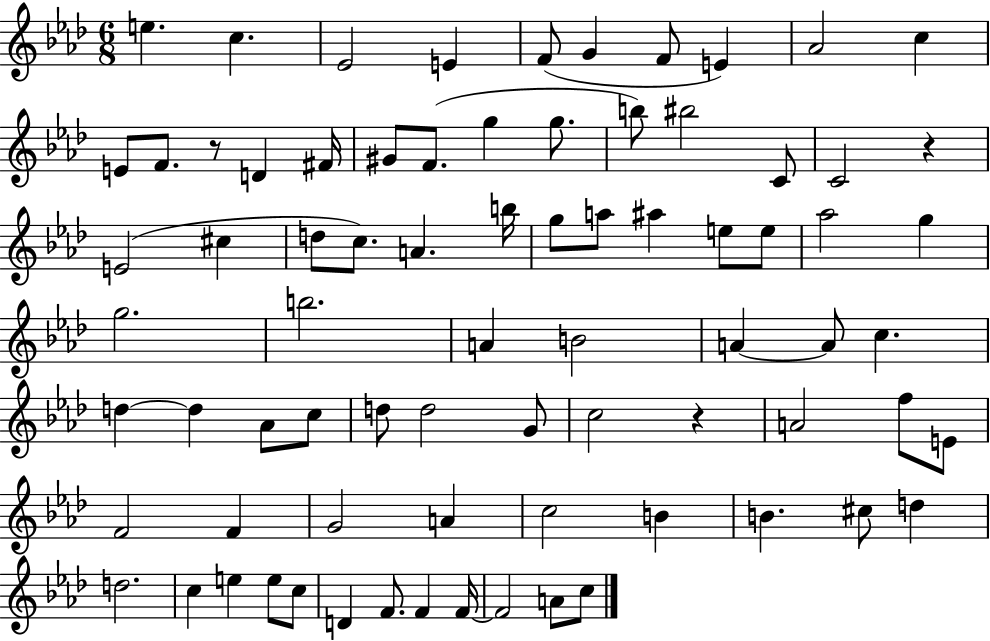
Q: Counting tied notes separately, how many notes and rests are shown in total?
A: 77